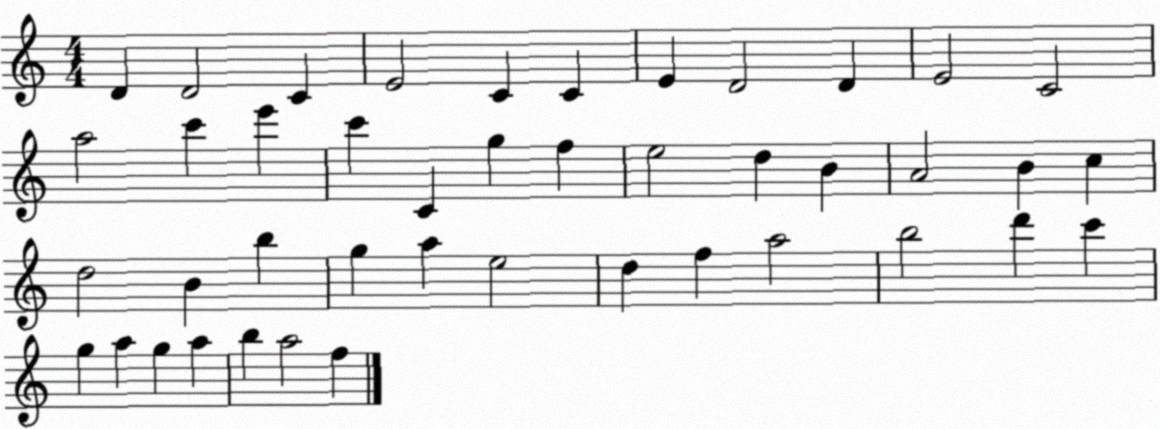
X:1
T:
M:4/4
L:1/8
K:C
D2 D4 C2 | E4 C2 C2 | E2 D4 D2 | E4 C4 |
a4 c'2 e'2 | c'2 C2 g2 f2 | e4 d2 B2 | A4 B2 c2 |
d4 B2 b2 | g2 a2 e4 | d2 f2 a4 | b4 d'2 c'2 |
g2 a2 g2 a2 | b2 a4 f2 |]